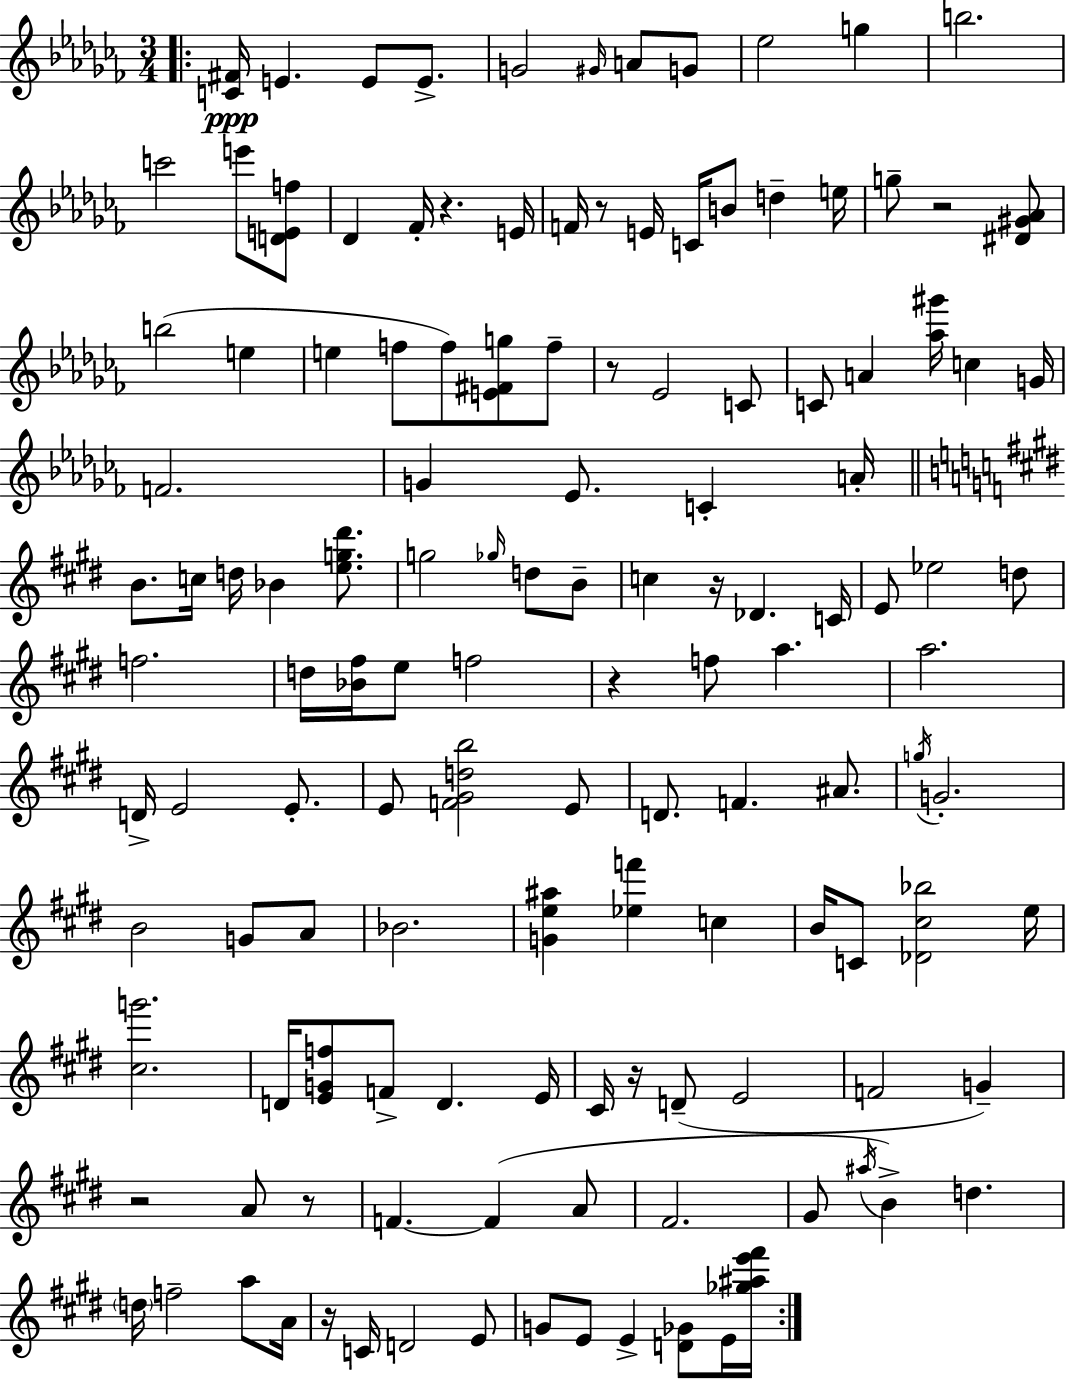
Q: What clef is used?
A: treble